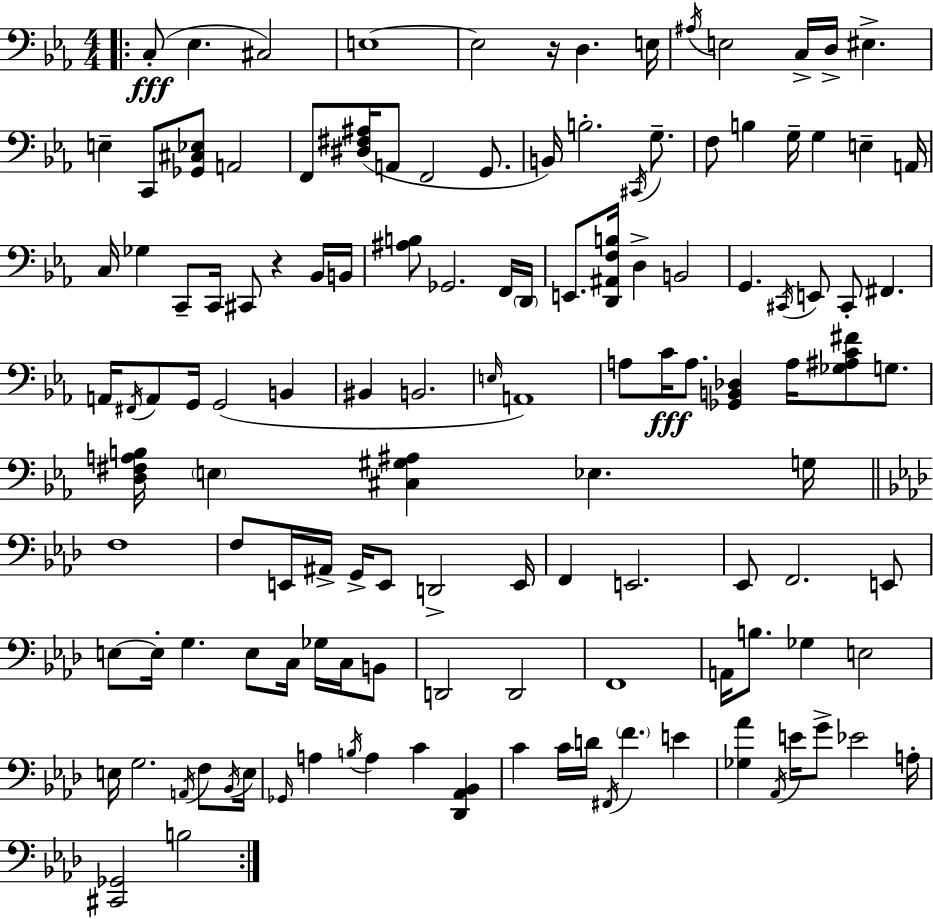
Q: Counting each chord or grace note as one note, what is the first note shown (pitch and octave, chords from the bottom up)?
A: C3